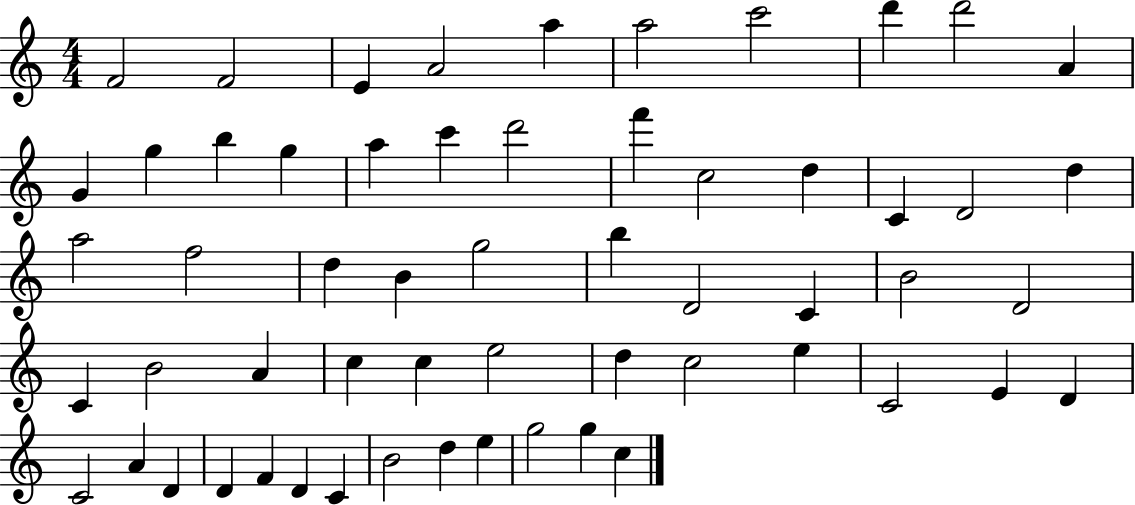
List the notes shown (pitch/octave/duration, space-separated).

F4/h F4/h E4/q A4/h A5/q A5/h C6/h D6/q D6/h A4/q G4/q G5/q B5/q G5/q A5/q C6/q D6/h F6/q C5/h D5/q C4/q D4/h D5/q A5/h F5/h D5/q B4/q G5/h B5/q D4/h C4/q B4/h D4/h C4/q B4/h A4/q C5/q C5/q E5/h D5/q C5/h E5/q C4/h E4/q D4/q C4/h A4/q D4/q D4/q F4/q D4/q C4/q B4/h D5/q E5/q G5/h G5/q C5/q